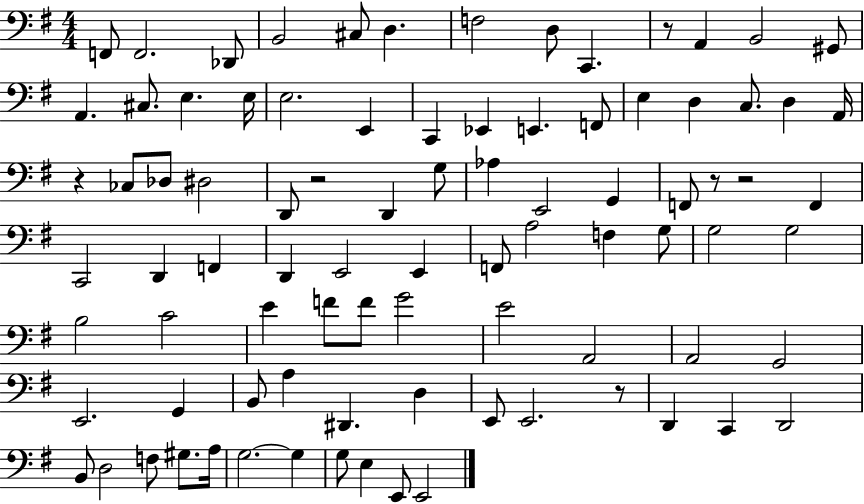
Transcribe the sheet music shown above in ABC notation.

X:1
T:
M:4/4
L:1/8
K:G clef=bass
=F,, =F,,6 _D,, | B,,4 ^C, D,3 | =F,4 D, C,,3 | z A,,2 B,,4 ^G,, |
A,,3 ^C,3/2 E,3 E,/2 | E,6 E,,2 | C,,2 _E,,2 =E,,3 =F,, | E,2 D,2 C,3/2 D,2 A,,/2 |
z2 _C, _D, ^D,4 | D,, z4 D,,2 G, | _A,2 E,,4 G,,2 | =F,, z z4 =F,,2 |
C,,4 D,,2 =F,,2 | D,,2 E,,4 E,,2 | =F,, A,4 =F,2 G, | G,4 G,4 |
B,4 C4 | E2 =F =F G4 | E4 A,,4 | A,,4 G,,4 |
E,,6 G,,2 | B,, A,2 ^D,,3 =D,2 | E,, E,,6 z | D,,2 C,,2 D,,4 |
B,, D,4 =F, ^G,3/2 A,/2 | G,6- G,2 | G, E,2 E,, E,,4 |]